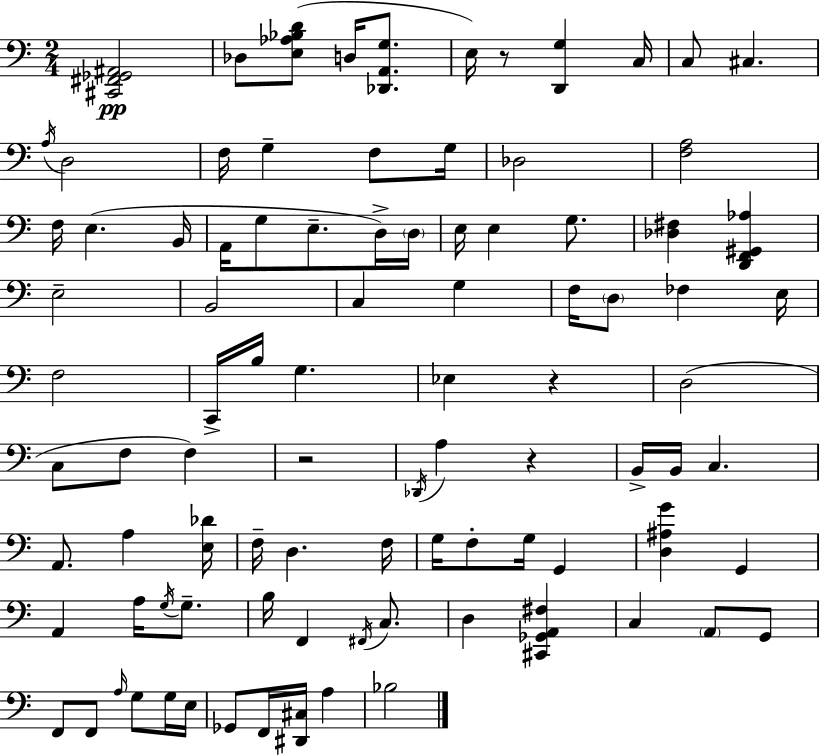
[C#2,F#2,Gb2,A#2]/h Db3/e [E3,Ab3,Bb3,D4]/e D3/s [Db2,A2,G3]/e. E3/s R/e [D2,G3]/q C3/s C3/e C#3/q. {A3/s} D3/h F3/s G3/q F3/e G3/s Db3/h [F3,A3]/h F3/s E3/q. B2/s A2/s G3/e E3/e. D3/s D3/s E3/s E3/q G3/e. [Db3,F#3]/q [D2,F2,G#2,Ab3]/q E3/h B2/h C3/q G3/q F3/s D3/e Fb3/q E3/s F3/h C2/s B3/s G3/q. Eb3/q R/q D3/h C3/e F3/e F3/q R/h {Db2/s} A3/q R/q B2/s B2/s C3/q. A2/e. A3/q [E3,Db4]/s F3/s D3/q. F3/s G3/s F3/e G3/s G2/q [D3,A#3,G4]/q G2/q A2/q A3/s {G3/s} G3/e. B3/s F2/q {F#2/s} C3/e. D3/q [C#2,Gb2,A2,F#3]/q C3/q A2/e G2/e F2/e F2/e {A3/s} G3/e G3/s E3/s Gb2/e F2/s [D#2,C#3]/s A3/q Bb3/h